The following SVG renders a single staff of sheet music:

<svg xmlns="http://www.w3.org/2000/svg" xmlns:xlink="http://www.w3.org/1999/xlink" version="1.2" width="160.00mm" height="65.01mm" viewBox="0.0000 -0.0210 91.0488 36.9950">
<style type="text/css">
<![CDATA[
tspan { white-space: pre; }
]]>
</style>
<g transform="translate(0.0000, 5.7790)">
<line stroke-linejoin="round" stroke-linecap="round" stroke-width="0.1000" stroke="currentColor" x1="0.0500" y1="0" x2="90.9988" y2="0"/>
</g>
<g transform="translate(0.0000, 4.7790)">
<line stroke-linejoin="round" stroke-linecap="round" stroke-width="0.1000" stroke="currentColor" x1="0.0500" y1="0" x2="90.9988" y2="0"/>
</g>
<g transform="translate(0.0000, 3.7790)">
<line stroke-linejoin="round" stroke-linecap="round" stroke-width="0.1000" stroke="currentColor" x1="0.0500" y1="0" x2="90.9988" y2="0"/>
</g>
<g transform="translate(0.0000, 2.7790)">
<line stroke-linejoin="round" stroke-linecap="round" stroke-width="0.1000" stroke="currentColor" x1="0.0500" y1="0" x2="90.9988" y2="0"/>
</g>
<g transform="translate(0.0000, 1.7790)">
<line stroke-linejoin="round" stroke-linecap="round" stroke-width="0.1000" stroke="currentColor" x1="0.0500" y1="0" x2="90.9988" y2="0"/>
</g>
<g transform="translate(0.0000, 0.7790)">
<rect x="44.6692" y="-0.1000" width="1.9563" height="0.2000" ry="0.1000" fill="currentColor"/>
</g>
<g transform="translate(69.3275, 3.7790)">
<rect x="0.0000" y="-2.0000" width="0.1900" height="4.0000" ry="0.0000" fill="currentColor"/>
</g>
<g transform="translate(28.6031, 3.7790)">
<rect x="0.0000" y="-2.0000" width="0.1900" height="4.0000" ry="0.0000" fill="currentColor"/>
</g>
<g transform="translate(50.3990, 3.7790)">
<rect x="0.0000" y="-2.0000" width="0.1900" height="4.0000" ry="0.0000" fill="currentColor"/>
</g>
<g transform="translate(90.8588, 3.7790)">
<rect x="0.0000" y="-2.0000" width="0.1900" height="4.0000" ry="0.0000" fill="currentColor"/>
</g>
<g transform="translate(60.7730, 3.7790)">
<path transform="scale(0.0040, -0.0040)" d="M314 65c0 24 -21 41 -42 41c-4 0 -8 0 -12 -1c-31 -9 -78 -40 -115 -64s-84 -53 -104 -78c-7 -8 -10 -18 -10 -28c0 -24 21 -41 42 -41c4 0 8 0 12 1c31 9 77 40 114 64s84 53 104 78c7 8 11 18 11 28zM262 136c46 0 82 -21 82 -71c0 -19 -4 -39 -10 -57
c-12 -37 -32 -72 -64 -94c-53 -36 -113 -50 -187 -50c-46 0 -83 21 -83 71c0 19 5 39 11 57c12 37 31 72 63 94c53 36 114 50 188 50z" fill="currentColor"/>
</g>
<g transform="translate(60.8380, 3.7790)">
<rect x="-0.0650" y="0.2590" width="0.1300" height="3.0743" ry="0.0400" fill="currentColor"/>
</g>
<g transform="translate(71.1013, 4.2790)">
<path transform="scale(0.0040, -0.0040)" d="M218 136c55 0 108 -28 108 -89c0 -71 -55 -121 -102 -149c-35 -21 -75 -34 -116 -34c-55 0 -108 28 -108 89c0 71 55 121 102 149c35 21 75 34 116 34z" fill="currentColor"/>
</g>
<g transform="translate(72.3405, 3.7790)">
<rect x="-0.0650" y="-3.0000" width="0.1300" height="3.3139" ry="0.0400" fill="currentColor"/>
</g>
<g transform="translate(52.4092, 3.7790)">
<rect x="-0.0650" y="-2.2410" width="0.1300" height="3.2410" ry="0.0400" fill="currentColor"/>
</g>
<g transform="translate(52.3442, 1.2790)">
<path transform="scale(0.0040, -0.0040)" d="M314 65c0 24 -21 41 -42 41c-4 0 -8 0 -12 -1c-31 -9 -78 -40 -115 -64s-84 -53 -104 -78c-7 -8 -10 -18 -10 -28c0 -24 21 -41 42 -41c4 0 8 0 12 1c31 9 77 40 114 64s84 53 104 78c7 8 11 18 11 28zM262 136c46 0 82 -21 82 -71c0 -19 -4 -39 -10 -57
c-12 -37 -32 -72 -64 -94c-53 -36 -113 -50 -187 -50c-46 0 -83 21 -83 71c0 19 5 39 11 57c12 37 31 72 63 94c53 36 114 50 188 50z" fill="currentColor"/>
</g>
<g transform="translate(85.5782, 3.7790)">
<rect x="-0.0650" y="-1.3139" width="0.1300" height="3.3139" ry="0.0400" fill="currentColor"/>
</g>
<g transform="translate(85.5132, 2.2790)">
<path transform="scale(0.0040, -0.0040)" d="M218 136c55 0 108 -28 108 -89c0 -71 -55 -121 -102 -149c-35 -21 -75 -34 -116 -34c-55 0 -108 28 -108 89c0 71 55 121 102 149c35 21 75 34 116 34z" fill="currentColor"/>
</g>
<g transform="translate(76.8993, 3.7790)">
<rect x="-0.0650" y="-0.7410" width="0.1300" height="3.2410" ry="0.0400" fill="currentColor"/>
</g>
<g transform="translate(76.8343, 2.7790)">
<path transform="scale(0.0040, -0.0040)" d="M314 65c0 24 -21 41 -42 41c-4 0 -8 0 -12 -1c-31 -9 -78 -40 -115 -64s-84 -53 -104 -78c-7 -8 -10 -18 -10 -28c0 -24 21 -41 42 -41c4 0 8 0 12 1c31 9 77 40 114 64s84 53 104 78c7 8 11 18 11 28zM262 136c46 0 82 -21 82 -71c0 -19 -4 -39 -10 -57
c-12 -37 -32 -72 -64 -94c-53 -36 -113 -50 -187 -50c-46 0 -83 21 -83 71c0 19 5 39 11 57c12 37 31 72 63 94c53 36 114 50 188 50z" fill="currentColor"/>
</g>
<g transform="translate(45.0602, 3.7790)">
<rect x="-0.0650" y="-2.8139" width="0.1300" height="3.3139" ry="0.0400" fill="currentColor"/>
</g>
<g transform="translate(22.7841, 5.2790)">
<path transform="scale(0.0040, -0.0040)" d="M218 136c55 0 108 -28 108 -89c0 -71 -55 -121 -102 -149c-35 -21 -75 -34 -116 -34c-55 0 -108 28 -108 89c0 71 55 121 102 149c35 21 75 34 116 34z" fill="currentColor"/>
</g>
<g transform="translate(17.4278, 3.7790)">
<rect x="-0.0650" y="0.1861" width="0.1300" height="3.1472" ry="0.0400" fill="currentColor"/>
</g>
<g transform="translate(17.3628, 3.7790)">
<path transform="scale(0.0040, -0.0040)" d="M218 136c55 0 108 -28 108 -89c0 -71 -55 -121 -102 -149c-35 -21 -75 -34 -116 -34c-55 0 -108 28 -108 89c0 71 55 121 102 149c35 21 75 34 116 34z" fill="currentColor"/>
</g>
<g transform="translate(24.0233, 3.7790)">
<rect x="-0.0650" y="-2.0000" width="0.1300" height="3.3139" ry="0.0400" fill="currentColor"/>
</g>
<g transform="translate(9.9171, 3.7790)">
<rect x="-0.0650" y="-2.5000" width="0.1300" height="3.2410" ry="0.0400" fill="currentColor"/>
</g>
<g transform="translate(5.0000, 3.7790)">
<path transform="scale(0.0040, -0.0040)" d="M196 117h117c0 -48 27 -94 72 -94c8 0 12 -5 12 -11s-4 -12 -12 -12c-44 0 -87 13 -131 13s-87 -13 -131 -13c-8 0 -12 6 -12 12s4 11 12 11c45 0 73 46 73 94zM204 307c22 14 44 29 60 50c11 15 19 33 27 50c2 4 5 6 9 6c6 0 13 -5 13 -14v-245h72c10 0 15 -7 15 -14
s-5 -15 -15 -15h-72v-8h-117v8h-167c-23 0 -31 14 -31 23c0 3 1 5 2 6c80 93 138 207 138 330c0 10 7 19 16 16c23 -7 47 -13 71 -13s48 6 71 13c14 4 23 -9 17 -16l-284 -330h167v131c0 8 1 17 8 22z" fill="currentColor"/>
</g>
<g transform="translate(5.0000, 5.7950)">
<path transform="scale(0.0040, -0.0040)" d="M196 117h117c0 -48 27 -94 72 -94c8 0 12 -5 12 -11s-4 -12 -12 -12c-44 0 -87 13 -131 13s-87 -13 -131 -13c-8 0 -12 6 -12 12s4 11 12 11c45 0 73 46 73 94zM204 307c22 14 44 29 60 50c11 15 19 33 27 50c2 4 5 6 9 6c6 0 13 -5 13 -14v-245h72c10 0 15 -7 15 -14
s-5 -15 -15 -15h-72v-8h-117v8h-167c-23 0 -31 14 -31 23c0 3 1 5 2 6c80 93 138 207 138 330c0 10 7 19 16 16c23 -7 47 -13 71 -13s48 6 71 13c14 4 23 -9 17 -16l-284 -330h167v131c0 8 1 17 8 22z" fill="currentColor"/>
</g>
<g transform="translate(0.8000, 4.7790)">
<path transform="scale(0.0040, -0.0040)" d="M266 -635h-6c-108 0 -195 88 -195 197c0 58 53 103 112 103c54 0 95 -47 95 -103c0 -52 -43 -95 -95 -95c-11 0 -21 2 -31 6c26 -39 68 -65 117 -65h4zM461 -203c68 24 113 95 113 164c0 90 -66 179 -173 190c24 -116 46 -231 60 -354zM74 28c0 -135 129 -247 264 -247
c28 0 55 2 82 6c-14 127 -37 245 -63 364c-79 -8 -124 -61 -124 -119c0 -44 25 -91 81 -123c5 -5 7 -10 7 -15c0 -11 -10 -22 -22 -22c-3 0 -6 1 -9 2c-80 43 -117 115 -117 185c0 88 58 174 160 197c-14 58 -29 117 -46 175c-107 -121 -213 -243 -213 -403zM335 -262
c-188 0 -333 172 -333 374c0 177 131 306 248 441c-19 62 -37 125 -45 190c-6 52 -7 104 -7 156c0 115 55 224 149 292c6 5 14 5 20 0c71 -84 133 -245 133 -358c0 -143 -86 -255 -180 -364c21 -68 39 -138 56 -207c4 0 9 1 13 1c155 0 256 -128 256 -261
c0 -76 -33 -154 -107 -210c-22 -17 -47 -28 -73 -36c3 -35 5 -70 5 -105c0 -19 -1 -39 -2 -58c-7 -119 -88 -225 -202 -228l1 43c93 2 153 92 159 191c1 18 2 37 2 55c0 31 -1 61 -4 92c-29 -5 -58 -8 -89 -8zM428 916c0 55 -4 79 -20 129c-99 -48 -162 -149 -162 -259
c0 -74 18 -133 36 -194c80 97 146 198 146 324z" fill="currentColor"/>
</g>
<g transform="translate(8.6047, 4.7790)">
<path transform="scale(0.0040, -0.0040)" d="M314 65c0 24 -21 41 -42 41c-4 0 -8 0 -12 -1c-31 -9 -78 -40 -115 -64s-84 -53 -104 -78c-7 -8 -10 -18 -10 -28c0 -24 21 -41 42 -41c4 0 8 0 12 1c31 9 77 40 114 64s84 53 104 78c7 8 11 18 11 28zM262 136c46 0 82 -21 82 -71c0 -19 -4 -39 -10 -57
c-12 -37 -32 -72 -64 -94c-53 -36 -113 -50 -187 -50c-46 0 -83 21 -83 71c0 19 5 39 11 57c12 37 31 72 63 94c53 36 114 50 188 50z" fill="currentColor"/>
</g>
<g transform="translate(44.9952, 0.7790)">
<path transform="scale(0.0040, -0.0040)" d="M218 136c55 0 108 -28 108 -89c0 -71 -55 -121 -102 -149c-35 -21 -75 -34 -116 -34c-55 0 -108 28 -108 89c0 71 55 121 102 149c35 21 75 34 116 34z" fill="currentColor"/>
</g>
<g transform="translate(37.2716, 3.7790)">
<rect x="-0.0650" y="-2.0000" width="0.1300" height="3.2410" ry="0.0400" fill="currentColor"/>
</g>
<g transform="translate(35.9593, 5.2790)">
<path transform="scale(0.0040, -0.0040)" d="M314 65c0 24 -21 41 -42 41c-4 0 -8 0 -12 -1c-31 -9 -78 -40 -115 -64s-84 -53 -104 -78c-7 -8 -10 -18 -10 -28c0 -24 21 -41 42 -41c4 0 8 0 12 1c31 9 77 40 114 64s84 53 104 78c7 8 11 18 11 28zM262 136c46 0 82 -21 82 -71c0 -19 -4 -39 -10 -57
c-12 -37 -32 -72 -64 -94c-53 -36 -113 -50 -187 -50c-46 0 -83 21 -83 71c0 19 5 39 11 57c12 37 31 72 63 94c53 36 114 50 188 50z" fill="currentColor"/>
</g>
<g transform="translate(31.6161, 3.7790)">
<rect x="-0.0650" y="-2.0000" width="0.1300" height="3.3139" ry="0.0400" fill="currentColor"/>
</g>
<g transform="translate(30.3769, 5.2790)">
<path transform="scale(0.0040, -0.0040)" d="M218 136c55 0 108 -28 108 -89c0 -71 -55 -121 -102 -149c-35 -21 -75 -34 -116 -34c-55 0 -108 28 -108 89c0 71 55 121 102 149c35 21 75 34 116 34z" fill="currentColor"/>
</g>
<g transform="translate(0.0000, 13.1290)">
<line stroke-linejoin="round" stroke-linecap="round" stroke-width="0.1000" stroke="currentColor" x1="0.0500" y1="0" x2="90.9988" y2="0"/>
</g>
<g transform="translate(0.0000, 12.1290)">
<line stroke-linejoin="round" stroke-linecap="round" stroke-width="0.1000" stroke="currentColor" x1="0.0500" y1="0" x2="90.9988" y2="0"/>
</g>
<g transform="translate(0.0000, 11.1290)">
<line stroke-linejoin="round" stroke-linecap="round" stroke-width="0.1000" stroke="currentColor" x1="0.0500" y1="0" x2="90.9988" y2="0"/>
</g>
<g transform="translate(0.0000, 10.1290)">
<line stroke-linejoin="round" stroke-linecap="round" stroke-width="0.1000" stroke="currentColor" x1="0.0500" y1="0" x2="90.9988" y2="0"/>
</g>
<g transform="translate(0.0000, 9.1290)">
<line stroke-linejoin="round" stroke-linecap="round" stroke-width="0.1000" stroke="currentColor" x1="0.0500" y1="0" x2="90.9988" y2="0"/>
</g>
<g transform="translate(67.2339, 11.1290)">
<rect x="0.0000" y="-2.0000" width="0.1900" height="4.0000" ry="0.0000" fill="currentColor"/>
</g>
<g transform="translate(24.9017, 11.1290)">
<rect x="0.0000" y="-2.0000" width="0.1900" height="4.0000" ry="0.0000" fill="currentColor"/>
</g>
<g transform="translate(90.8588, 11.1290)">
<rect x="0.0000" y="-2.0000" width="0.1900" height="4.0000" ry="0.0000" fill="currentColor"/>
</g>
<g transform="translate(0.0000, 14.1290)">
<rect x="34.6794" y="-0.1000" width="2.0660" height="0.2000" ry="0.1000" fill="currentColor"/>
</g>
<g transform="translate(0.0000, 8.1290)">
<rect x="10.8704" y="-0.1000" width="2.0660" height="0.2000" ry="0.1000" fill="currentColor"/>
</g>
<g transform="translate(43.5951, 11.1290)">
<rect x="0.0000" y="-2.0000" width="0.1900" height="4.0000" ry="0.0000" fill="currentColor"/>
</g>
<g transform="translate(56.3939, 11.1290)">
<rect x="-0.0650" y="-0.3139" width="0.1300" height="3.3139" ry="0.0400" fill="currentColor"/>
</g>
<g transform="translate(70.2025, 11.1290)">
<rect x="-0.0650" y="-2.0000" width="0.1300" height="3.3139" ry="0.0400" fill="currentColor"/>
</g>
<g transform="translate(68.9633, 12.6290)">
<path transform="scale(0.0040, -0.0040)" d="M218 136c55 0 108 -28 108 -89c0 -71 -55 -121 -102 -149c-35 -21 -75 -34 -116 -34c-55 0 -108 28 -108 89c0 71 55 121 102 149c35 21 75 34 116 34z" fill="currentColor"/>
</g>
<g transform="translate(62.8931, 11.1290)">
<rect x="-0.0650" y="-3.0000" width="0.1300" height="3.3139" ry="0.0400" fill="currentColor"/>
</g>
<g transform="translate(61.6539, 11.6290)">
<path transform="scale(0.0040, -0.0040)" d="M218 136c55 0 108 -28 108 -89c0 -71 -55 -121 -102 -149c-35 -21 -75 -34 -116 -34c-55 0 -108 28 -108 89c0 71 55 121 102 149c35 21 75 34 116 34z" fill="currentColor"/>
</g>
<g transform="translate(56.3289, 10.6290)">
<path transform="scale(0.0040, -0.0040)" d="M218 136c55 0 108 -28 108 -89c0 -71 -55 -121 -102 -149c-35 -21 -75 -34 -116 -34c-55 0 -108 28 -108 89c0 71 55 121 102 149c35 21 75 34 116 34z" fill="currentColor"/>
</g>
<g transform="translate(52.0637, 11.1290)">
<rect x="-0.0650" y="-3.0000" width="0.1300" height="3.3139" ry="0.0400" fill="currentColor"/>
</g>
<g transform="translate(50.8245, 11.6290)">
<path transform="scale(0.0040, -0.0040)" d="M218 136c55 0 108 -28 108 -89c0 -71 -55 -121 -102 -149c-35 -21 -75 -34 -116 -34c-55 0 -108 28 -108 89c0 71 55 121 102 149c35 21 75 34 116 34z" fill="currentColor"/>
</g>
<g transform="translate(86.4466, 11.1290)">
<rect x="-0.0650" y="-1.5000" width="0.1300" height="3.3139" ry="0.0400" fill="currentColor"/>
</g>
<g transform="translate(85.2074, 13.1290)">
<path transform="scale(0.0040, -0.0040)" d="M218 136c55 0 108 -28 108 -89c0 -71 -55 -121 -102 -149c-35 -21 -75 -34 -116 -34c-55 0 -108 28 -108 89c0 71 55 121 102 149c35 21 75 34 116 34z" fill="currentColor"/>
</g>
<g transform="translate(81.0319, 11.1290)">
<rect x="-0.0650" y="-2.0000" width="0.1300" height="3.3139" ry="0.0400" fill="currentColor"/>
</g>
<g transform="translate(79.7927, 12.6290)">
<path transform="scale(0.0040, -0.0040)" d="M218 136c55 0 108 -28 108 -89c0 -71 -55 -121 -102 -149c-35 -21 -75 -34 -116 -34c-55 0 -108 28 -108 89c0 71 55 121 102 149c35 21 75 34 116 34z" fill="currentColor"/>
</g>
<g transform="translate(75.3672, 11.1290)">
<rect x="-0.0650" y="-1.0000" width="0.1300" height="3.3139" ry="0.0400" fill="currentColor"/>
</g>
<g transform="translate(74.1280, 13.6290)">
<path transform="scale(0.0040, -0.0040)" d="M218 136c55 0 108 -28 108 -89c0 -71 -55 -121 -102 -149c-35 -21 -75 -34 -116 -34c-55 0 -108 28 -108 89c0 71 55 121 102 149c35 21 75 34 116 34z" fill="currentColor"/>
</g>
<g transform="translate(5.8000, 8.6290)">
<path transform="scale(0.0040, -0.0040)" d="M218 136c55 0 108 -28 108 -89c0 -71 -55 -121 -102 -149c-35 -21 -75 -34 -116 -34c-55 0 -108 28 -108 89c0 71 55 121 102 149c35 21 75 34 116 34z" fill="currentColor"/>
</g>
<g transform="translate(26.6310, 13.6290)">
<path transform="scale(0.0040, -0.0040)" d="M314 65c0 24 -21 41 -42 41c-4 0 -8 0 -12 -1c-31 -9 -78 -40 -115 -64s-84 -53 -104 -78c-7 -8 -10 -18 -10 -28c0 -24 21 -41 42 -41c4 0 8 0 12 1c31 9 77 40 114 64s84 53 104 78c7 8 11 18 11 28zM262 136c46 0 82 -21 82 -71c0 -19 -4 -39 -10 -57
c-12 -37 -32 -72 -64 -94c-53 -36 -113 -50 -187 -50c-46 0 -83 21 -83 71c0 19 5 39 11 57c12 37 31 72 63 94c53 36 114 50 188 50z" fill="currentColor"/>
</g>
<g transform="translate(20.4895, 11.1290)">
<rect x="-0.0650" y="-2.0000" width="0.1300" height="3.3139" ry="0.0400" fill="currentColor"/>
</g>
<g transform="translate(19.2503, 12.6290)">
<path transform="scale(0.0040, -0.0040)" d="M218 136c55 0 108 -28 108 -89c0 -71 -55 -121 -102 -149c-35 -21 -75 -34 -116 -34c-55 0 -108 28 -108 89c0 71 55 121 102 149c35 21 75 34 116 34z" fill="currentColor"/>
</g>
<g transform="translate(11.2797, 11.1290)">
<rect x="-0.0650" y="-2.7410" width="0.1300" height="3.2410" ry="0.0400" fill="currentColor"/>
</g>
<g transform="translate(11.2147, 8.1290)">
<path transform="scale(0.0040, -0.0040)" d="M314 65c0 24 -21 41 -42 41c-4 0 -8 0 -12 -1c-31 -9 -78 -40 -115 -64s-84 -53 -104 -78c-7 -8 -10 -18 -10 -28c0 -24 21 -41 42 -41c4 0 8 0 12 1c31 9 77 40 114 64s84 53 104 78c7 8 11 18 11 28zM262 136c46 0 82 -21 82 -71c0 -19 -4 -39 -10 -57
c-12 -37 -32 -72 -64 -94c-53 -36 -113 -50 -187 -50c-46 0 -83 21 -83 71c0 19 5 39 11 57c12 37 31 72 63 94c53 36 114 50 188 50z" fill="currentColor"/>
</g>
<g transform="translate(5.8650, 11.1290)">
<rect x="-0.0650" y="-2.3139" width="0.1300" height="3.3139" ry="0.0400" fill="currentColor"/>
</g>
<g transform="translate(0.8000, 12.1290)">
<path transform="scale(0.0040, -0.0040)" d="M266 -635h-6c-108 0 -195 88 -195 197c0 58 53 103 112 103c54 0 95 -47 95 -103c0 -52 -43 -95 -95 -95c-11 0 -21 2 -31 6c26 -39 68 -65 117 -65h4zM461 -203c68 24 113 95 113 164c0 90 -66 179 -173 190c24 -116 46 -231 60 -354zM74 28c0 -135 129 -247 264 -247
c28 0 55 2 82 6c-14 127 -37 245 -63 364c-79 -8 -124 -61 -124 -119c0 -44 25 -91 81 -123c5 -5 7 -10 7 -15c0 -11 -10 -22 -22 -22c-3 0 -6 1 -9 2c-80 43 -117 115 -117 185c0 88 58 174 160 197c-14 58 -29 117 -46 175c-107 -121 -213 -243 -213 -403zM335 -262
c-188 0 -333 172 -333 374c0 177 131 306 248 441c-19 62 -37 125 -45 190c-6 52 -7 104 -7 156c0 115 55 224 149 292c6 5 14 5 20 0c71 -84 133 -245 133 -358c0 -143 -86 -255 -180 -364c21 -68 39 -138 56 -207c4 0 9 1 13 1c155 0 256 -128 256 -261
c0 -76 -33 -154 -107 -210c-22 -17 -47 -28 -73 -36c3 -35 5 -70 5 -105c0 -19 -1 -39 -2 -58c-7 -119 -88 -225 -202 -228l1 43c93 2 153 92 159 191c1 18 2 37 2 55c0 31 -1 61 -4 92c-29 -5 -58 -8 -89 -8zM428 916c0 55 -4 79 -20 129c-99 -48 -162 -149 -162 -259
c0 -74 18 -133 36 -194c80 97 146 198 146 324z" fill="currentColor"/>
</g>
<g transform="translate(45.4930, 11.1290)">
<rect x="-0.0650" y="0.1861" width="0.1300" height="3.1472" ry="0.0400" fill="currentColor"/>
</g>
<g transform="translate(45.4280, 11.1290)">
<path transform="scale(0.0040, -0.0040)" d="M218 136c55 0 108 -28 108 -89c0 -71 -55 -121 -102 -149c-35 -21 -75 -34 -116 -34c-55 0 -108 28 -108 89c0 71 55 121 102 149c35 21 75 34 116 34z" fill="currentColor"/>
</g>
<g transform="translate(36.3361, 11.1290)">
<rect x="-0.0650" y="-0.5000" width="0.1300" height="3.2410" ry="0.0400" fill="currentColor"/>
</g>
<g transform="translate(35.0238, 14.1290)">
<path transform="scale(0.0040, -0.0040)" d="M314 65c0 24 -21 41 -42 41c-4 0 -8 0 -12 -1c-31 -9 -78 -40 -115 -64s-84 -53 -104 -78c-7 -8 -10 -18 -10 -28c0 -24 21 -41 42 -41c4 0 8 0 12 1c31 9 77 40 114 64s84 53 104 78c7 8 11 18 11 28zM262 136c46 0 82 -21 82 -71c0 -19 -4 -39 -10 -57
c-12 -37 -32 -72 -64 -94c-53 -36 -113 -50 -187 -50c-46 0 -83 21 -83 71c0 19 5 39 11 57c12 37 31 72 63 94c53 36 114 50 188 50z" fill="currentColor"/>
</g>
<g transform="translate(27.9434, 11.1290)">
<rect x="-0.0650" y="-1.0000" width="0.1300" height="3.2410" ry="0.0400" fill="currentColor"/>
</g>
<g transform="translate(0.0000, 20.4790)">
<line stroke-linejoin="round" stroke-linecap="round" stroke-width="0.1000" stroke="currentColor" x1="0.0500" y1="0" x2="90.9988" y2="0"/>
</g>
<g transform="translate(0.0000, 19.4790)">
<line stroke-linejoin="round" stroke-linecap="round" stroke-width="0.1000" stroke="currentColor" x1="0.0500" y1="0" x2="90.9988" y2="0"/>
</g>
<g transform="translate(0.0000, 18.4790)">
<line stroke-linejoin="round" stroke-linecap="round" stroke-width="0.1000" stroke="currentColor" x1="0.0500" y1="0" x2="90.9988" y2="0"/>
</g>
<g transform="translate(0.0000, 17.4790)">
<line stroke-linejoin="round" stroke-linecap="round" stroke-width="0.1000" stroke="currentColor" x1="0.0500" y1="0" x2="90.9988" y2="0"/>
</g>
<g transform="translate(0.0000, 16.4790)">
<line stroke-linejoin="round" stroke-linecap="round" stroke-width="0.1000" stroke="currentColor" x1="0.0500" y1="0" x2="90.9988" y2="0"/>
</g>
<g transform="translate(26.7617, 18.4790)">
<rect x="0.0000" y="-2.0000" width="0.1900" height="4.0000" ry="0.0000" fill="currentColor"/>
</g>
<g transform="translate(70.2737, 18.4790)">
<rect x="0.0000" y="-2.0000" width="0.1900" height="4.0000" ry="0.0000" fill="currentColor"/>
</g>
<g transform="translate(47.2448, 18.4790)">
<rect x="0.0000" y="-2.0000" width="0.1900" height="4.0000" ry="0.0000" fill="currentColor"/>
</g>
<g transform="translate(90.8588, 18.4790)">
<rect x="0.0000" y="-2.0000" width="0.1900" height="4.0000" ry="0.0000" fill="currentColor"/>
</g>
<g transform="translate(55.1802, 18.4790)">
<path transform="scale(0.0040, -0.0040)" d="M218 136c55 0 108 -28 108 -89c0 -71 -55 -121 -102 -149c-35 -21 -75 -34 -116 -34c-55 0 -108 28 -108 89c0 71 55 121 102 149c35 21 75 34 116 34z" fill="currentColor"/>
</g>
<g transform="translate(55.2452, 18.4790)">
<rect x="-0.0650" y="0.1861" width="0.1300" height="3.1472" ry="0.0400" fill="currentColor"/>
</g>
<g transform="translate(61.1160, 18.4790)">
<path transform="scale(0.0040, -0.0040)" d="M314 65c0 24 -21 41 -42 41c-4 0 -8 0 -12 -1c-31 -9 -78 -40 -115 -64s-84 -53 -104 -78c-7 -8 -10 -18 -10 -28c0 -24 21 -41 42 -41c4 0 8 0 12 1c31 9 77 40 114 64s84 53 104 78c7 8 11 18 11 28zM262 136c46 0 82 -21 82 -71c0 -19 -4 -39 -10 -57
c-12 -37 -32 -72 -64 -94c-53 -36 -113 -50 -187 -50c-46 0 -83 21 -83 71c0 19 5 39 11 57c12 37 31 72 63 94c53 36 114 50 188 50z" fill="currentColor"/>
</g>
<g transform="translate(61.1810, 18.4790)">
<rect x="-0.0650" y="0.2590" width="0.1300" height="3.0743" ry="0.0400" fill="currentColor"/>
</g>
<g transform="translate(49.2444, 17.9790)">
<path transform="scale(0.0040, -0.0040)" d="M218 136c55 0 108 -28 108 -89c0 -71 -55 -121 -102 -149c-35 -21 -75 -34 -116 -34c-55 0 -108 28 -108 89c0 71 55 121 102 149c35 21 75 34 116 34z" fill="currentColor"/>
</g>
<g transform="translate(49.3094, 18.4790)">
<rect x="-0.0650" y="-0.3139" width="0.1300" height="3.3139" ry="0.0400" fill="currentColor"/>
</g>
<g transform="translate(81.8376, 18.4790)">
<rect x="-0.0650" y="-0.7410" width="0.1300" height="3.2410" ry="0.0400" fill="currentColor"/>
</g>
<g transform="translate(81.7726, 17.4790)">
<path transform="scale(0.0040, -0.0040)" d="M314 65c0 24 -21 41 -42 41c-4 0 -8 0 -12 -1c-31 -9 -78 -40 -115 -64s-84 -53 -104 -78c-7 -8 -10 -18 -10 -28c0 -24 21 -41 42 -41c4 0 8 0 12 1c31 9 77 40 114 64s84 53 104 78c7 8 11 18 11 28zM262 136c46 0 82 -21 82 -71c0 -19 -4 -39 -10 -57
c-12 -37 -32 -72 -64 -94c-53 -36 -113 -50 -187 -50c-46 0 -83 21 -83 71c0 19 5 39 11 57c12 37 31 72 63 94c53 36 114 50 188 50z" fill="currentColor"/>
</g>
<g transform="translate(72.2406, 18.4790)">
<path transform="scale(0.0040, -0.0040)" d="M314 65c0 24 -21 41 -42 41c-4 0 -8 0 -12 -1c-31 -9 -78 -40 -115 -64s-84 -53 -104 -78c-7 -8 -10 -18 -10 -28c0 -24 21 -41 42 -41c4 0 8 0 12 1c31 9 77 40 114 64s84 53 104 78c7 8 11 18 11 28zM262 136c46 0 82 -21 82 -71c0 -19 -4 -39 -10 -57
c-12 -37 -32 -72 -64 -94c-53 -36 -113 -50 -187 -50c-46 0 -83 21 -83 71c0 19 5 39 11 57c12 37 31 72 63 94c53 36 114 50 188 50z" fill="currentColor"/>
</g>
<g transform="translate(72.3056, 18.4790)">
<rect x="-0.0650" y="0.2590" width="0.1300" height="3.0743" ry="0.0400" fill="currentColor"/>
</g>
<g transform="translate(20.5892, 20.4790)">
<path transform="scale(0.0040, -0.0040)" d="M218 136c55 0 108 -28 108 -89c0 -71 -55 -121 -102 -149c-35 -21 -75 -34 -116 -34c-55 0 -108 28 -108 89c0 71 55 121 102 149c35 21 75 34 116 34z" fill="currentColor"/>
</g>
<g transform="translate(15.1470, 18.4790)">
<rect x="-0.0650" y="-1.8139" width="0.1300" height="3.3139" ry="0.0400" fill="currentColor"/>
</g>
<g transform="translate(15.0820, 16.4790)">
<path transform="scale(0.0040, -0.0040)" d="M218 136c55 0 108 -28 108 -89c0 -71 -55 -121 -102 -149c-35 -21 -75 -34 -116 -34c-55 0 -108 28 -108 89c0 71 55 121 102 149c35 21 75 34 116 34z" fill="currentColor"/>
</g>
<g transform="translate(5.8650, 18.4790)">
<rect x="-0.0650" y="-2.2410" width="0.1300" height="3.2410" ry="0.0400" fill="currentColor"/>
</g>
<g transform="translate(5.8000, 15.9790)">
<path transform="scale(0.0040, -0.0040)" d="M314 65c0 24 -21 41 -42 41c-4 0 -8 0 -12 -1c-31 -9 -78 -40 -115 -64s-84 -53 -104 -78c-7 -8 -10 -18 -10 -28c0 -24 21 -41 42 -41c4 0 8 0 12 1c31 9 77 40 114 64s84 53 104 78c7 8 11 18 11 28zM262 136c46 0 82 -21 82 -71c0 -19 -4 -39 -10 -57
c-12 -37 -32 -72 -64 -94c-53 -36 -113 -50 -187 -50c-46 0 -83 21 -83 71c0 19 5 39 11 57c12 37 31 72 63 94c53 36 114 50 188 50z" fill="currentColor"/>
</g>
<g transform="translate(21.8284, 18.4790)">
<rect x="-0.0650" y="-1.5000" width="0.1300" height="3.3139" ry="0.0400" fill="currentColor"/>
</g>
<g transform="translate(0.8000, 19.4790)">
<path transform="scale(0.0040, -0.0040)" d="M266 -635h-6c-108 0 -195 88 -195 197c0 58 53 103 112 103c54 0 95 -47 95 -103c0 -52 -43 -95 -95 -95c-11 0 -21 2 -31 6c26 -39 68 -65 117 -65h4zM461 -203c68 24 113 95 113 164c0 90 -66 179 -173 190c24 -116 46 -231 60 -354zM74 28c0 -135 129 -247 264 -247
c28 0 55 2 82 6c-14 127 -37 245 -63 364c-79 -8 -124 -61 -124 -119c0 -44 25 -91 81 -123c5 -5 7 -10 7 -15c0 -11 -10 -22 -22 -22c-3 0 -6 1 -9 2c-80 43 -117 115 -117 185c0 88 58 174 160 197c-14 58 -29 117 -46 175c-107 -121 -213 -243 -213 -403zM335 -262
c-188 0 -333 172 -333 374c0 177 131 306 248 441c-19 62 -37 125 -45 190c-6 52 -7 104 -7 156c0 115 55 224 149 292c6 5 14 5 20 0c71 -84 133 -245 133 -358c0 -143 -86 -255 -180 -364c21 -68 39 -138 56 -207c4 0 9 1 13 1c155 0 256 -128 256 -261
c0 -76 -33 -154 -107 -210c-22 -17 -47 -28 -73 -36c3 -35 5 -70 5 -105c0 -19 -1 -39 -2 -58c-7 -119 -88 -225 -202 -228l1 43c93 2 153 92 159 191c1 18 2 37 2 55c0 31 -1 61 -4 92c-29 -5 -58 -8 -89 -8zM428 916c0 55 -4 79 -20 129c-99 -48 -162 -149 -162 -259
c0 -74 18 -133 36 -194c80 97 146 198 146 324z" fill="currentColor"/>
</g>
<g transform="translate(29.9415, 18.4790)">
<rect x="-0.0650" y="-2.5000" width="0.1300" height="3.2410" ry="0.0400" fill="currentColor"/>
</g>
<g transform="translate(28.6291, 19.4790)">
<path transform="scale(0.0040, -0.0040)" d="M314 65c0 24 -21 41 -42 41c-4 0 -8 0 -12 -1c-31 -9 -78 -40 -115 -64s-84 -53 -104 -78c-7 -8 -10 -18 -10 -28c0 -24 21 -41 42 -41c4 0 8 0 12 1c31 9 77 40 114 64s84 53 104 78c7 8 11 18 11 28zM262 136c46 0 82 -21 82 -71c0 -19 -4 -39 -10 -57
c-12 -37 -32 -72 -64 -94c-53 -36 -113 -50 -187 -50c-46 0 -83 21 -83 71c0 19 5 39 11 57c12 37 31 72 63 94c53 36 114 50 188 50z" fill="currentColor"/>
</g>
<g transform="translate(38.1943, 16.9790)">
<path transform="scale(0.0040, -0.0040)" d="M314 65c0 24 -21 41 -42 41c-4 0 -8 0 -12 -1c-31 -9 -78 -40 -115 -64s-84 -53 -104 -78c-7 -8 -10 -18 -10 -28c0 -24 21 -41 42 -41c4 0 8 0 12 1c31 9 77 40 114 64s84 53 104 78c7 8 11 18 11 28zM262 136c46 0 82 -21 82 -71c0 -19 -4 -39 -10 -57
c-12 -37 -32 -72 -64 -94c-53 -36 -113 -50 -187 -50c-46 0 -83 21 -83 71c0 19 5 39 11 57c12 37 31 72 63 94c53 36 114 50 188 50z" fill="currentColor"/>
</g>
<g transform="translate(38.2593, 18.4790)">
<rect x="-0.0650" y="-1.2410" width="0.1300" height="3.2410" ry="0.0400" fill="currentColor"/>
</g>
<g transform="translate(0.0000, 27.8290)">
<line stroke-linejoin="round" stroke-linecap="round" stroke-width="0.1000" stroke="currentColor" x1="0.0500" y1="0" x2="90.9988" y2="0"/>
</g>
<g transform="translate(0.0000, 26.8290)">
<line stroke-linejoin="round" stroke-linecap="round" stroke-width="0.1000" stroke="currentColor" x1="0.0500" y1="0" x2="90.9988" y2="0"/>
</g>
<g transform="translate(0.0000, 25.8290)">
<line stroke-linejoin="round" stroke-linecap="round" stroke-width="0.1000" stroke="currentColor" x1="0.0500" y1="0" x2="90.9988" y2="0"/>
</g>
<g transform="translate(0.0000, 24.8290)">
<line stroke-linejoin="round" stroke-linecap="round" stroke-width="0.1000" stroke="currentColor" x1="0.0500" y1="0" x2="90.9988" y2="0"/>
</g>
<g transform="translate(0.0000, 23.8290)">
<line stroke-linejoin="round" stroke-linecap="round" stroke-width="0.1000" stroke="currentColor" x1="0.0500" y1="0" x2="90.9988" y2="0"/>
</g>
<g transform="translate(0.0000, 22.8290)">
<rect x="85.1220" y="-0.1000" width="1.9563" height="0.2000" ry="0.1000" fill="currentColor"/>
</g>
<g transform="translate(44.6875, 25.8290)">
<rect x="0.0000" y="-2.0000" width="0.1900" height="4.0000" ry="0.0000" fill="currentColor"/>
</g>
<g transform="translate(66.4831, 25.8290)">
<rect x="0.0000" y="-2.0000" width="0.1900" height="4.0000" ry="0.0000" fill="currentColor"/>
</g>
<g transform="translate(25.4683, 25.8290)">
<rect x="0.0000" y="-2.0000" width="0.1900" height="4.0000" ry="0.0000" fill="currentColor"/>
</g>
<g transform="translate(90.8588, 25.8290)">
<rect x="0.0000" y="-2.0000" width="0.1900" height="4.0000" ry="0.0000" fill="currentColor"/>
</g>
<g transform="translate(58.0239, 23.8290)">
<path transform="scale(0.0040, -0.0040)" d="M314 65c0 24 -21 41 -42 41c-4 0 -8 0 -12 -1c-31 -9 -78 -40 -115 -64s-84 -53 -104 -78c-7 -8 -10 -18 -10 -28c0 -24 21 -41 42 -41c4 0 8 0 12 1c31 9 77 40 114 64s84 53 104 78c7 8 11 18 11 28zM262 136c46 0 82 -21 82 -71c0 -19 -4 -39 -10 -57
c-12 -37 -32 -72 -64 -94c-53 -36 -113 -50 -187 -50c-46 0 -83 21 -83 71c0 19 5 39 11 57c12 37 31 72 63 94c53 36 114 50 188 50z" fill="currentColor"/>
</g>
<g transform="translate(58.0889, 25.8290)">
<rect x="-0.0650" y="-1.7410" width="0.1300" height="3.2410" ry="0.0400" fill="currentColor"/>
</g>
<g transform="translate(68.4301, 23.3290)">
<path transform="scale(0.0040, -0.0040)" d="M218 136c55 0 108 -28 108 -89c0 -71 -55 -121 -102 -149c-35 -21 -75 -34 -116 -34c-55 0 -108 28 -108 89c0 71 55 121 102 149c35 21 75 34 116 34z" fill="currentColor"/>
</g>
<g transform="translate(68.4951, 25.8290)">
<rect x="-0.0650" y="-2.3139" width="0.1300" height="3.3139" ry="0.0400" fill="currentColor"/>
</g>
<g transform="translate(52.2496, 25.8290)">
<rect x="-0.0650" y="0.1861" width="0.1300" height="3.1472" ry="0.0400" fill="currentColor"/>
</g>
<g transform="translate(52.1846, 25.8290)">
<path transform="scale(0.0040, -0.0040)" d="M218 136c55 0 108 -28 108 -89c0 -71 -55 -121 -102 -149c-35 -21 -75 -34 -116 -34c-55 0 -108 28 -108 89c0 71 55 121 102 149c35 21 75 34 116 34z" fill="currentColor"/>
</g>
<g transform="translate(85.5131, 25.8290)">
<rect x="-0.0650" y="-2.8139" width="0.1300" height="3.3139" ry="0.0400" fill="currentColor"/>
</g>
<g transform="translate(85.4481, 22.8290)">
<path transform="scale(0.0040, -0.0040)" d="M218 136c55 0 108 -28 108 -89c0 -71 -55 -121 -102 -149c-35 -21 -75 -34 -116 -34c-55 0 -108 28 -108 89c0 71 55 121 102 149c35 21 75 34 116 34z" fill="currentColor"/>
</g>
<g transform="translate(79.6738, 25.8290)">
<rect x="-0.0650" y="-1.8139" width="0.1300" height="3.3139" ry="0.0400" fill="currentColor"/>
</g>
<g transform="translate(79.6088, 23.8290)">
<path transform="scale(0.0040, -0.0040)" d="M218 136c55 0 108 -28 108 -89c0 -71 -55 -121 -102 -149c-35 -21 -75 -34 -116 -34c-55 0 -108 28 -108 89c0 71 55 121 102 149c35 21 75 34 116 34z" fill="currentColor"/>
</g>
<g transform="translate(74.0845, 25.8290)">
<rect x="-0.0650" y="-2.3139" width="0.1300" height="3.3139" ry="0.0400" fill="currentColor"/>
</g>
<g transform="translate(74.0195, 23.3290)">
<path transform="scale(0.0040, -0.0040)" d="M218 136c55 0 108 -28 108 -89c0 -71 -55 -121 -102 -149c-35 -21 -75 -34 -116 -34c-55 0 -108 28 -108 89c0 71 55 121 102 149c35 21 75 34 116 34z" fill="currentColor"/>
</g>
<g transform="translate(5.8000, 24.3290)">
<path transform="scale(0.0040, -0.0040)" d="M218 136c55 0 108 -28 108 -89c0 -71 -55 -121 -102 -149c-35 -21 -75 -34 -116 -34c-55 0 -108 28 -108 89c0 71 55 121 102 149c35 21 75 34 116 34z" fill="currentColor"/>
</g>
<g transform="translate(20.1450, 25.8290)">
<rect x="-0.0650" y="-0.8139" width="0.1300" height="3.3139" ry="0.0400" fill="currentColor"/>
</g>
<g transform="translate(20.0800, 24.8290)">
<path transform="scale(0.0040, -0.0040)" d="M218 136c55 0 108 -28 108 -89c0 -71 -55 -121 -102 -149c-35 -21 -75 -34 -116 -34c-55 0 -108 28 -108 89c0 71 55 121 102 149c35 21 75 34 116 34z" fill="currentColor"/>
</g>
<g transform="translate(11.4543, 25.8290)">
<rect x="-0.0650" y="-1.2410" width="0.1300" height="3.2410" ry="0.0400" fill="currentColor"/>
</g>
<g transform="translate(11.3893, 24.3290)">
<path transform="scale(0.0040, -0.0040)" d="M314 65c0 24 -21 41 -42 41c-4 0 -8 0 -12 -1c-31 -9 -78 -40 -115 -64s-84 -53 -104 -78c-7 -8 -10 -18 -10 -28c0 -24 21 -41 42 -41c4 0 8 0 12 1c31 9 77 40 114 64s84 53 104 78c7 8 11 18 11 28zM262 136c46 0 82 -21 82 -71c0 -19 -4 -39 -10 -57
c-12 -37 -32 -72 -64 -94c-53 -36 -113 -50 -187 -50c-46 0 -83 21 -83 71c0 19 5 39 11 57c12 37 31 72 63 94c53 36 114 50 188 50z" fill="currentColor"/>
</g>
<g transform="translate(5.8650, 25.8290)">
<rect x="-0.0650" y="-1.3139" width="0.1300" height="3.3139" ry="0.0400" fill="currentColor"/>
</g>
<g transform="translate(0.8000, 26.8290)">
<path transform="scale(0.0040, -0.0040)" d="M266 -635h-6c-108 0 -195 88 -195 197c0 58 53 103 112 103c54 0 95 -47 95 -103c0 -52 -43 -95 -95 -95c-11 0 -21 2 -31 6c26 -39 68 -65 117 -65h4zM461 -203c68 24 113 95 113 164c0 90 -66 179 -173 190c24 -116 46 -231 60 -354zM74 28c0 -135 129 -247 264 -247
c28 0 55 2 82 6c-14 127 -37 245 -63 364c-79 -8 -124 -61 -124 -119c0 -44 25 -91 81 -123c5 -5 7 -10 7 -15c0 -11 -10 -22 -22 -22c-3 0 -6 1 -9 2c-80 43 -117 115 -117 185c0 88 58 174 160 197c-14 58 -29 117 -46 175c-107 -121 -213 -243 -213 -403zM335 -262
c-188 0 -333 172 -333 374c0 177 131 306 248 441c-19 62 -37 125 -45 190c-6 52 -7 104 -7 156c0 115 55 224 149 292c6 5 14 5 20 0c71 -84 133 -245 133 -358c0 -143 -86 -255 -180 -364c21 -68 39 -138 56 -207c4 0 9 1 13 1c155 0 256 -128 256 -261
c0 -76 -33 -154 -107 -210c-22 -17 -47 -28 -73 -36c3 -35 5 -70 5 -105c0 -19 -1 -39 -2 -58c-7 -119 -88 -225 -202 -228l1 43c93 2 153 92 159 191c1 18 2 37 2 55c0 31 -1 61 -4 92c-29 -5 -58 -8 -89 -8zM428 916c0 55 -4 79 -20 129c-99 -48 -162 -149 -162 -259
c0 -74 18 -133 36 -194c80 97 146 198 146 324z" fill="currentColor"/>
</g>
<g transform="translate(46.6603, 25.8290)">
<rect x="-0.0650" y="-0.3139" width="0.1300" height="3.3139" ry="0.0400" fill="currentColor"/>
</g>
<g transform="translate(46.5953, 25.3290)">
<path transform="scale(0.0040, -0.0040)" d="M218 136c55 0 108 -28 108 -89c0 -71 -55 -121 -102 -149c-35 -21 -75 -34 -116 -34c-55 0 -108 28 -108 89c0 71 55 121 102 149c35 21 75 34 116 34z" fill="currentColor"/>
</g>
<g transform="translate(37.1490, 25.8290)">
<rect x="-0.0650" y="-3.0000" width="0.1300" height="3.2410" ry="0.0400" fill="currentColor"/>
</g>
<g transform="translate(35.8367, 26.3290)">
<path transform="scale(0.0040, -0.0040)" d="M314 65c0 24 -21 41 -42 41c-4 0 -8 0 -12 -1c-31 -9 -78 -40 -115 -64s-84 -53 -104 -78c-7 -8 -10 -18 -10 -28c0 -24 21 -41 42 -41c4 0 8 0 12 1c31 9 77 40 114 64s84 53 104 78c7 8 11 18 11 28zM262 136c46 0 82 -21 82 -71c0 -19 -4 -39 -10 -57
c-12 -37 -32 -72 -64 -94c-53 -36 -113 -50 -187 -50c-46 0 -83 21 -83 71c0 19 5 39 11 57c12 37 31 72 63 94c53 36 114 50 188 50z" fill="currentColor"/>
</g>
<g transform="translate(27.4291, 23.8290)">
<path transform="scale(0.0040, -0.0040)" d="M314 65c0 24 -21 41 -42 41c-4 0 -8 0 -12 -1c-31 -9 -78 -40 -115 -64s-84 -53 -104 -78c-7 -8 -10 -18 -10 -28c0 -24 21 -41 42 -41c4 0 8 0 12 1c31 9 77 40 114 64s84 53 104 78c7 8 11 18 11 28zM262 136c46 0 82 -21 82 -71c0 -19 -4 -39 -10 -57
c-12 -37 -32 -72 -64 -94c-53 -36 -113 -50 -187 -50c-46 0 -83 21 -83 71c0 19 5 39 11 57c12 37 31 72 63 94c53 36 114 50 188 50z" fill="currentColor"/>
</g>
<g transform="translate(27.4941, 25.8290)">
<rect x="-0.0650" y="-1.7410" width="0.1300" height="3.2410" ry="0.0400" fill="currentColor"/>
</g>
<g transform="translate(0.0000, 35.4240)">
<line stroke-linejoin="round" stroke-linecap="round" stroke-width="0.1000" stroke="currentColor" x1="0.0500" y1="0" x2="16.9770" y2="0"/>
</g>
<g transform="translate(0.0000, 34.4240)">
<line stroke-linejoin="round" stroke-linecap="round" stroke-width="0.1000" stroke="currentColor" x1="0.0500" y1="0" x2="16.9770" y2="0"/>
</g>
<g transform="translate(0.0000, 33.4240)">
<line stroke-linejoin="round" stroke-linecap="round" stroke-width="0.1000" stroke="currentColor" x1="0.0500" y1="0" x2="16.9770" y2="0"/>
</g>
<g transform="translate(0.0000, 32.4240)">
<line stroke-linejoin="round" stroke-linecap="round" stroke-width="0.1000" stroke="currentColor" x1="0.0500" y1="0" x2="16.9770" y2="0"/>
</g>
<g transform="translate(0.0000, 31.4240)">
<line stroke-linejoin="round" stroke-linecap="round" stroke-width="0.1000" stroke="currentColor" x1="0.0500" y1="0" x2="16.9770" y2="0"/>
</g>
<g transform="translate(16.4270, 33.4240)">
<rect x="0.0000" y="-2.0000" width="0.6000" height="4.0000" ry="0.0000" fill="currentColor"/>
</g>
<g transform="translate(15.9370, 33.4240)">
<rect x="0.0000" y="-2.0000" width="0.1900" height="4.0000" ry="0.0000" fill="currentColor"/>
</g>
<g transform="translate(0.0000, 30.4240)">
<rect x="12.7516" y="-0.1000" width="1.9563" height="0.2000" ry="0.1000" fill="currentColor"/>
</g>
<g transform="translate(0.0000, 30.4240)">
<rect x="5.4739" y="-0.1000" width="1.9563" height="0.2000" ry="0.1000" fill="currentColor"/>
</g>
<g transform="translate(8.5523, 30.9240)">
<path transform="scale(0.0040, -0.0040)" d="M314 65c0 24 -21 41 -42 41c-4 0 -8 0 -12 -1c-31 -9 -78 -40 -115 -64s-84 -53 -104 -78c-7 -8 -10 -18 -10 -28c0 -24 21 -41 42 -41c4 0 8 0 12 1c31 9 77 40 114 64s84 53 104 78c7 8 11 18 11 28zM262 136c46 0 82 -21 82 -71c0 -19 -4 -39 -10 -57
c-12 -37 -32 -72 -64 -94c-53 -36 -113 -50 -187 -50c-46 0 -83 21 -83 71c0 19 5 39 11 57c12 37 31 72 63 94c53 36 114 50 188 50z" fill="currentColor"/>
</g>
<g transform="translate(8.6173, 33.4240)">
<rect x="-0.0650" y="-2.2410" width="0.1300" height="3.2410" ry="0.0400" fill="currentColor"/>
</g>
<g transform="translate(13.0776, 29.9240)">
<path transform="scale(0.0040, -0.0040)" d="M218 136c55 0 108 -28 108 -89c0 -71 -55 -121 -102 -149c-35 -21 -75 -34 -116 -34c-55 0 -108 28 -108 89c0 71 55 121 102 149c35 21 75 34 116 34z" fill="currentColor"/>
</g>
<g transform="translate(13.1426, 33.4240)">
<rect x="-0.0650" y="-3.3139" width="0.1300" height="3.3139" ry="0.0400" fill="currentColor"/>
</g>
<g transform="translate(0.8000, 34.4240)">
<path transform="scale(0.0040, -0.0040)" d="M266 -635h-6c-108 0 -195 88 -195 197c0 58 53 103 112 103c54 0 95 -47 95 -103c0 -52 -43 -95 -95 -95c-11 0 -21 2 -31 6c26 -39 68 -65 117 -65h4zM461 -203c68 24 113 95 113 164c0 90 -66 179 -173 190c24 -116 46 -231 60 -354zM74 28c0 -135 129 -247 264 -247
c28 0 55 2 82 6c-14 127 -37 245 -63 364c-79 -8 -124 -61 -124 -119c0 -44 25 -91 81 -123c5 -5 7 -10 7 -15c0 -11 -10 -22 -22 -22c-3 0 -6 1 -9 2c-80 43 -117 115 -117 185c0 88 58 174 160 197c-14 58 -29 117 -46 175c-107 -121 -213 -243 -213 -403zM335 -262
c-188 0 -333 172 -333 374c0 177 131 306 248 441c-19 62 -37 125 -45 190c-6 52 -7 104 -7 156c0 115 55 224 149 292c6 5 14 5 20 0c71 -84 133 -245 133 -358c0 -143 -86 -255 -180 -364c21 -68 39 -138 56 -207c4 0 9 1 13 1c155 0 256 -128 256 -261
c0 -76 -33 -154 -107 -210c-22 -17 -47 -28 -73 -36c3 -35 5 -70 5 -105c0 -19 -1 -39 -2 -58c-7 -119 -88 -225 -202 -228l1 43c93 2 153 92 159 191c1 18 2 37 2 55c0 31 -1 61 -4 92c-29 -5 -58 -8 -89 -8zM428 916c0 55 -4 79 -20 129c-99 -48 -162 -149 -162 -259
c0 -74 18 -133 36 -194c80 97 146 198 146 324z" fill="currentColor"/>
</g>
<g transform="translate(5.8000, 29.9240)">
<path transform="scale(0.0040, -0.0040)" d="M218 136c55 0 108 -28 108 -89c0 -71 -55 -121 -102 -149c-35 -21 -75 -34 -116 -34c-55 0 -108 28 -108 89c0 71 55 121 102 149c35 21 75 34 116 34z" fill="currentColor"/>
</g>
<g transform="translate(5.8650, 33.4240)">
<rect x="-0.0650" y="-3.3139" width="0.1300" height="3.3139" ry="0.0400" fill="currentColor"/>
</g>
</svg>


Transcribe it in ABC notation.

X:1
T:
M:4/4
L:1/8
K:C
G4 B2 F2 | F2 F4 a2 | g4 B4 | A2 d4 e2 |
g2 a4 F2 | D4 C4 | B2 A2 c2 A2 | F2 D2 F2 E2 |
g4 f2 E2 | G4 e4 | c2 B2 B4 | B4 d4 |
e2 e4 d2 | f4 A4 | c2 B2 f4 | g2 g2 f2 a2 |
b2 g4 b2 |]